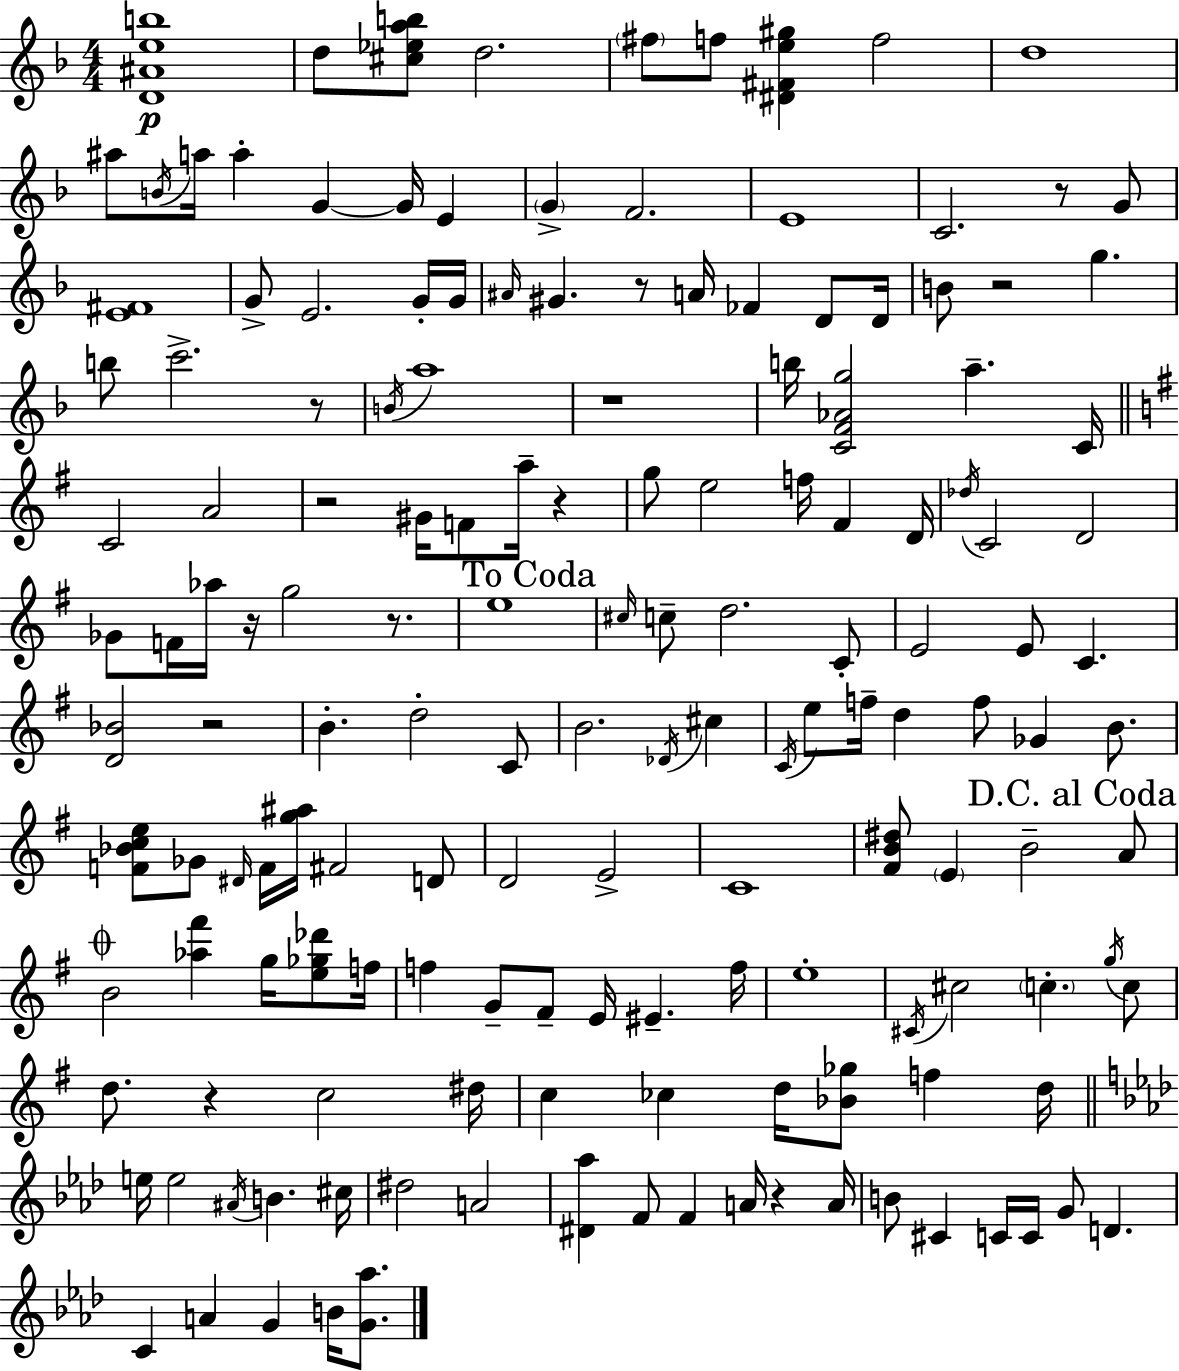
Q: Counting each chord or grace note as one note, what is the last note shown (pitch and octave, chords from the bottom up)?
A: [G4,Ab5]